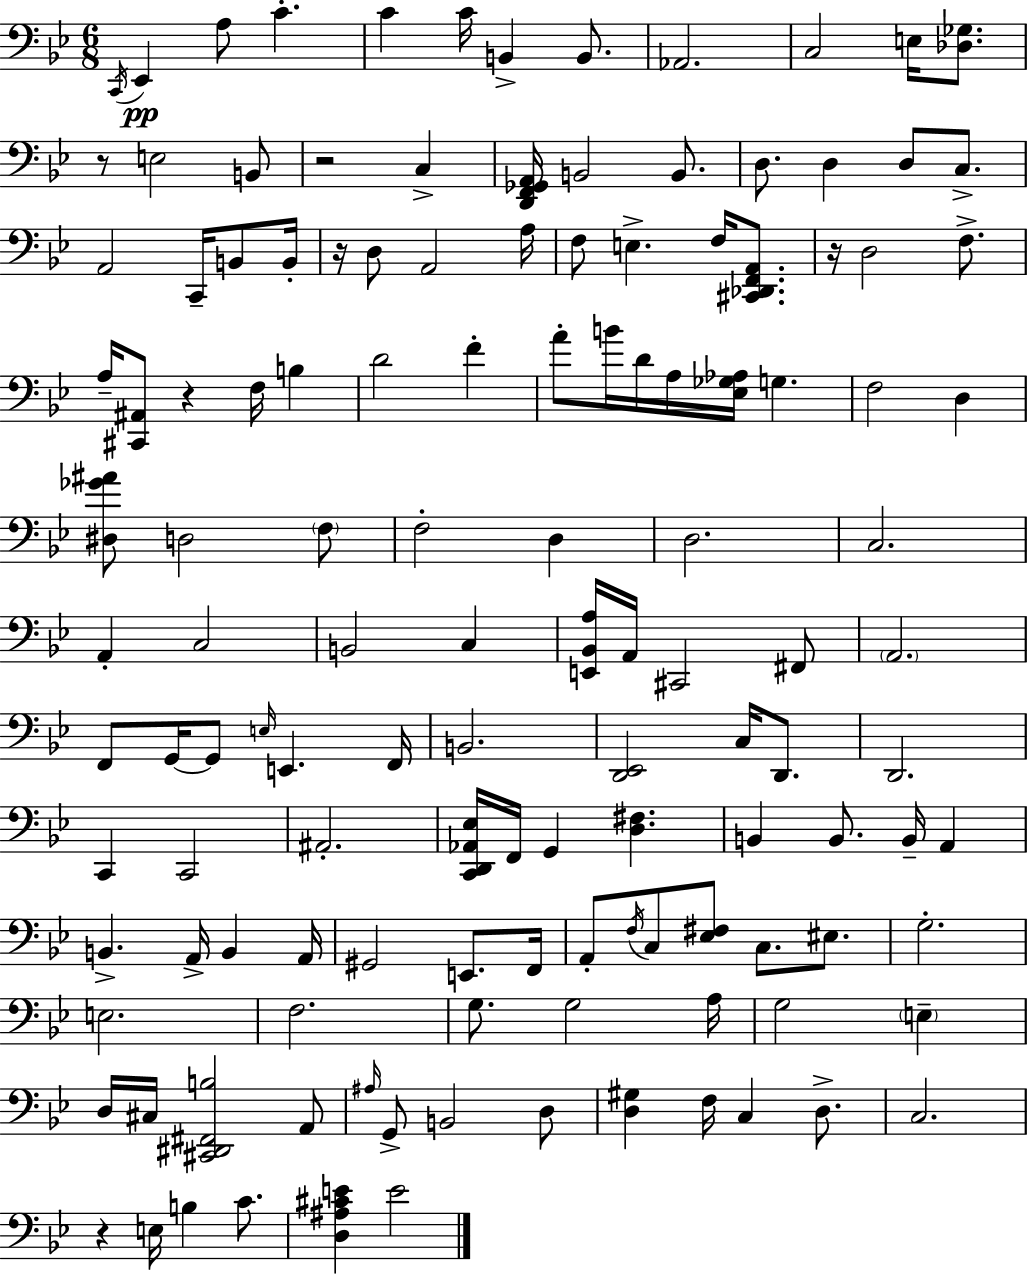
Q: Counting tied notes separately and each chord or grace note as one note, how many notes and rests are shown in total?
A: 132